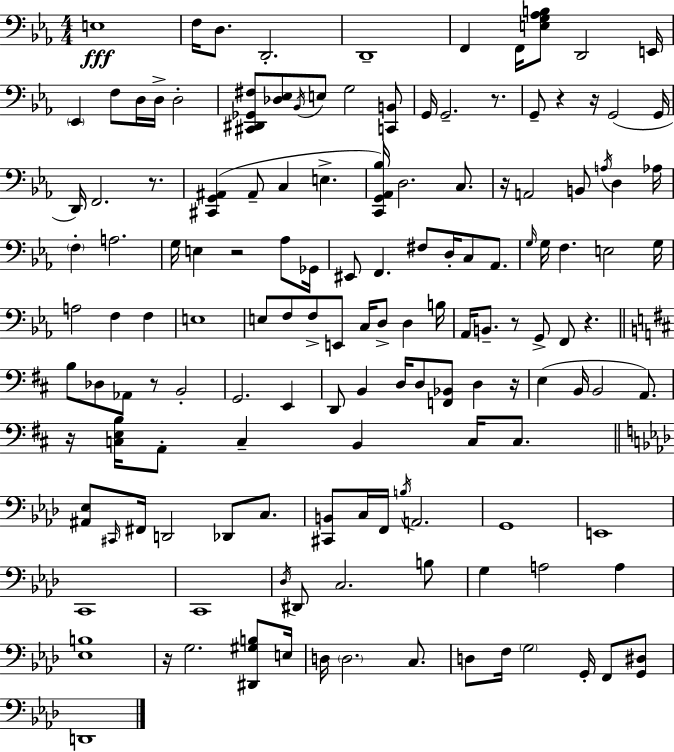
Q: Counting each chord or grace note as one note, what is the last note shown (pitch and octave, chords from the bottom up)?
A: D2